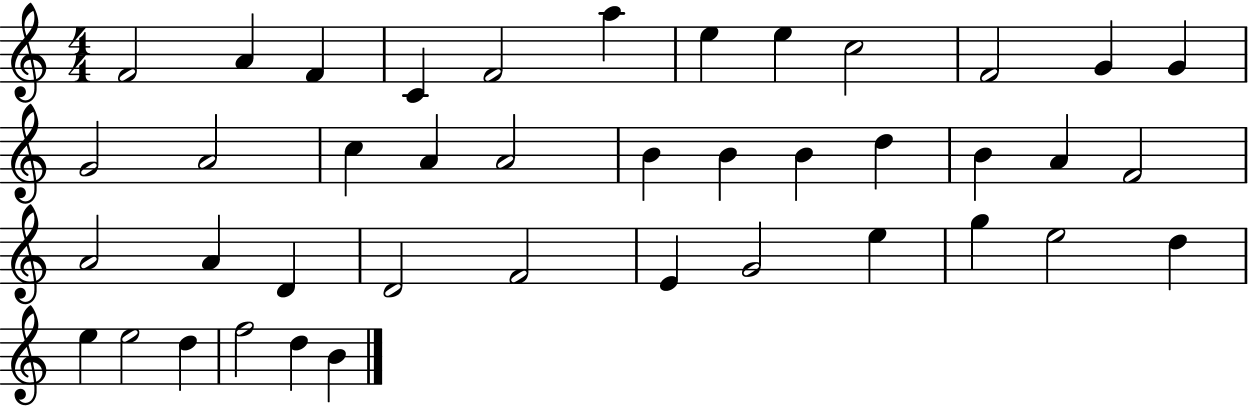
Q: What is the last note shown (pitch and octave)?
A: B4